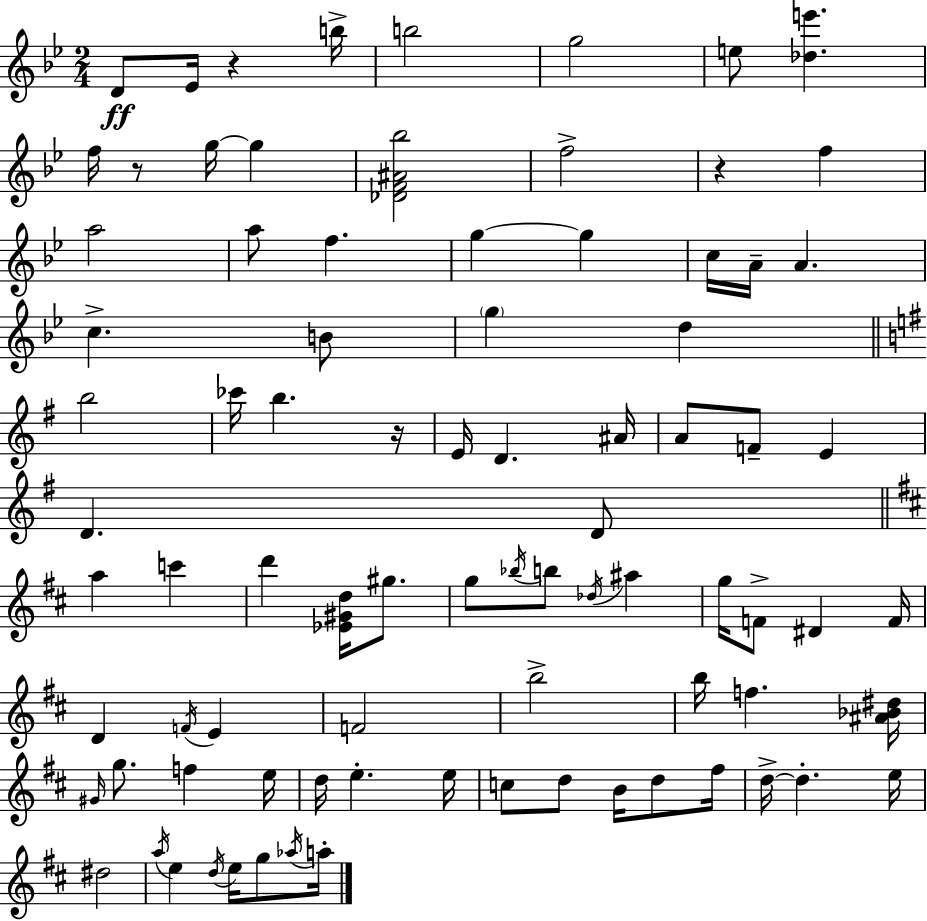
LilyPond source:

{
  \clef treble
  \numericTimeSignature
  \time 2/4
  \key bes \major
  d'8\ff ees'16 r4 b''16-> | b''2 | g''2 | e''8 <des'' e'''>4. | \break f''16 r8 g''16~ g''4 | <des' f' ais' bes''>2 | f''2-> | r4 f''4 | \break a''2 | a''8 f''4. | g''4~ g''4 | c''16 a'16-- a'4. | \break c''4.-> b'8 | \parenthesize g''4 d''4 | \bar "||" \break \key g \major b''2 | ces'''16 b''4. r16 | e'16 d'4. ais'16 | a'8 f'8-- e'4 | \break d'4. d'8 | \bar "||" \break \key d \major a''4 c'''4 | d'''4 <ees' gis' d''>16 gis''8. | g''8 \acciaccatura { bes''16 } b''8 \acciaccatura { des''16 } ais''4 | g''16 f'8-> dis'4 f'16 | \break d'4 \acciaccatura { f'16 } e'4 | f'2 | b''2-> | b''16 f''4. <ais' bes' dis''>16 | \break \grace { gis'16 } g''8. f''4 e''16 | d''16 e''4.-. e''16 | c''8 d''8 b'16 d''8 fis''16 | d''16->~ d''4.-. e''16 | \break dis''2 | \acciaccatura { a''16 } e''4 \acciaccatura { d''16 } e''16 g''8 \acciaccatura { aes''16 } a''16-. | \bar "|."
}